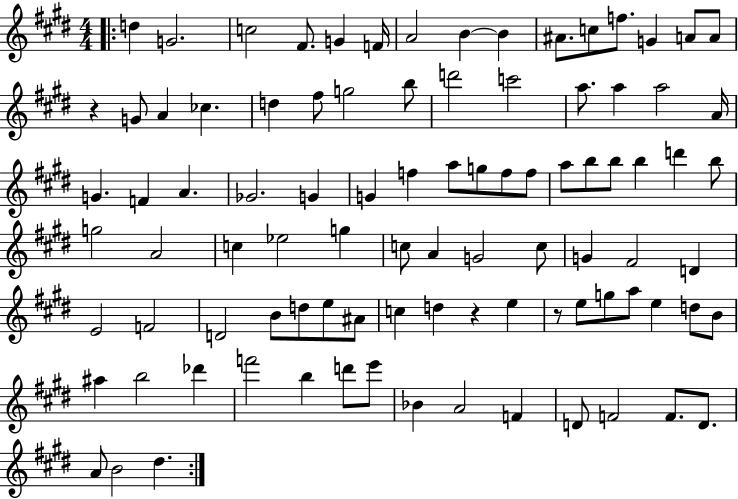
D5/q G4/h. C5/h F#4/e. G4/q F4/s A4/h B4/q B4/q A#4/e. C5/e F5/e. G4/q A4/e A4/e R/q G4/e A4/q Cb5/q. D5/q F#5/e G5/h B5/e D6/h C6/h A5/e. A5/q A5/h A4/s G4/q. F4/q A4/q. Gb4/h. G4/q G4/q F5/q A5/e G5/e F5/e F5/e A5/e B5/e B5/e B5/q D6/q B5/e G5/h A4/h C5/q Eb5/h G5/q C5/e A4/q G4/h C5/e G4/q F#4/h D4/q E4/h F4/h D4/h B4/e D5/e E5/e A#4/e C5/q D5/q R/q E5/q R/e E5/e G5/e A5/e E5/q D5/e B4/e A#5/q B5/h Db6/q F6/h B5/q D6/e E6/e Bb4/q A4/h F4/q D4/e F4/h F4/e. D4/e. A4/e B4/h D#5/q.